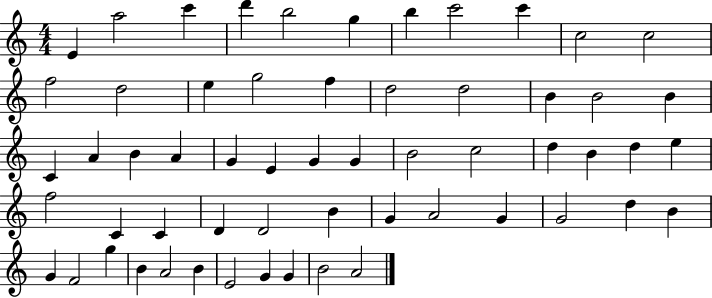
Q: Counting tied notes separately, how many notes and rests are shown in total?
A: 58